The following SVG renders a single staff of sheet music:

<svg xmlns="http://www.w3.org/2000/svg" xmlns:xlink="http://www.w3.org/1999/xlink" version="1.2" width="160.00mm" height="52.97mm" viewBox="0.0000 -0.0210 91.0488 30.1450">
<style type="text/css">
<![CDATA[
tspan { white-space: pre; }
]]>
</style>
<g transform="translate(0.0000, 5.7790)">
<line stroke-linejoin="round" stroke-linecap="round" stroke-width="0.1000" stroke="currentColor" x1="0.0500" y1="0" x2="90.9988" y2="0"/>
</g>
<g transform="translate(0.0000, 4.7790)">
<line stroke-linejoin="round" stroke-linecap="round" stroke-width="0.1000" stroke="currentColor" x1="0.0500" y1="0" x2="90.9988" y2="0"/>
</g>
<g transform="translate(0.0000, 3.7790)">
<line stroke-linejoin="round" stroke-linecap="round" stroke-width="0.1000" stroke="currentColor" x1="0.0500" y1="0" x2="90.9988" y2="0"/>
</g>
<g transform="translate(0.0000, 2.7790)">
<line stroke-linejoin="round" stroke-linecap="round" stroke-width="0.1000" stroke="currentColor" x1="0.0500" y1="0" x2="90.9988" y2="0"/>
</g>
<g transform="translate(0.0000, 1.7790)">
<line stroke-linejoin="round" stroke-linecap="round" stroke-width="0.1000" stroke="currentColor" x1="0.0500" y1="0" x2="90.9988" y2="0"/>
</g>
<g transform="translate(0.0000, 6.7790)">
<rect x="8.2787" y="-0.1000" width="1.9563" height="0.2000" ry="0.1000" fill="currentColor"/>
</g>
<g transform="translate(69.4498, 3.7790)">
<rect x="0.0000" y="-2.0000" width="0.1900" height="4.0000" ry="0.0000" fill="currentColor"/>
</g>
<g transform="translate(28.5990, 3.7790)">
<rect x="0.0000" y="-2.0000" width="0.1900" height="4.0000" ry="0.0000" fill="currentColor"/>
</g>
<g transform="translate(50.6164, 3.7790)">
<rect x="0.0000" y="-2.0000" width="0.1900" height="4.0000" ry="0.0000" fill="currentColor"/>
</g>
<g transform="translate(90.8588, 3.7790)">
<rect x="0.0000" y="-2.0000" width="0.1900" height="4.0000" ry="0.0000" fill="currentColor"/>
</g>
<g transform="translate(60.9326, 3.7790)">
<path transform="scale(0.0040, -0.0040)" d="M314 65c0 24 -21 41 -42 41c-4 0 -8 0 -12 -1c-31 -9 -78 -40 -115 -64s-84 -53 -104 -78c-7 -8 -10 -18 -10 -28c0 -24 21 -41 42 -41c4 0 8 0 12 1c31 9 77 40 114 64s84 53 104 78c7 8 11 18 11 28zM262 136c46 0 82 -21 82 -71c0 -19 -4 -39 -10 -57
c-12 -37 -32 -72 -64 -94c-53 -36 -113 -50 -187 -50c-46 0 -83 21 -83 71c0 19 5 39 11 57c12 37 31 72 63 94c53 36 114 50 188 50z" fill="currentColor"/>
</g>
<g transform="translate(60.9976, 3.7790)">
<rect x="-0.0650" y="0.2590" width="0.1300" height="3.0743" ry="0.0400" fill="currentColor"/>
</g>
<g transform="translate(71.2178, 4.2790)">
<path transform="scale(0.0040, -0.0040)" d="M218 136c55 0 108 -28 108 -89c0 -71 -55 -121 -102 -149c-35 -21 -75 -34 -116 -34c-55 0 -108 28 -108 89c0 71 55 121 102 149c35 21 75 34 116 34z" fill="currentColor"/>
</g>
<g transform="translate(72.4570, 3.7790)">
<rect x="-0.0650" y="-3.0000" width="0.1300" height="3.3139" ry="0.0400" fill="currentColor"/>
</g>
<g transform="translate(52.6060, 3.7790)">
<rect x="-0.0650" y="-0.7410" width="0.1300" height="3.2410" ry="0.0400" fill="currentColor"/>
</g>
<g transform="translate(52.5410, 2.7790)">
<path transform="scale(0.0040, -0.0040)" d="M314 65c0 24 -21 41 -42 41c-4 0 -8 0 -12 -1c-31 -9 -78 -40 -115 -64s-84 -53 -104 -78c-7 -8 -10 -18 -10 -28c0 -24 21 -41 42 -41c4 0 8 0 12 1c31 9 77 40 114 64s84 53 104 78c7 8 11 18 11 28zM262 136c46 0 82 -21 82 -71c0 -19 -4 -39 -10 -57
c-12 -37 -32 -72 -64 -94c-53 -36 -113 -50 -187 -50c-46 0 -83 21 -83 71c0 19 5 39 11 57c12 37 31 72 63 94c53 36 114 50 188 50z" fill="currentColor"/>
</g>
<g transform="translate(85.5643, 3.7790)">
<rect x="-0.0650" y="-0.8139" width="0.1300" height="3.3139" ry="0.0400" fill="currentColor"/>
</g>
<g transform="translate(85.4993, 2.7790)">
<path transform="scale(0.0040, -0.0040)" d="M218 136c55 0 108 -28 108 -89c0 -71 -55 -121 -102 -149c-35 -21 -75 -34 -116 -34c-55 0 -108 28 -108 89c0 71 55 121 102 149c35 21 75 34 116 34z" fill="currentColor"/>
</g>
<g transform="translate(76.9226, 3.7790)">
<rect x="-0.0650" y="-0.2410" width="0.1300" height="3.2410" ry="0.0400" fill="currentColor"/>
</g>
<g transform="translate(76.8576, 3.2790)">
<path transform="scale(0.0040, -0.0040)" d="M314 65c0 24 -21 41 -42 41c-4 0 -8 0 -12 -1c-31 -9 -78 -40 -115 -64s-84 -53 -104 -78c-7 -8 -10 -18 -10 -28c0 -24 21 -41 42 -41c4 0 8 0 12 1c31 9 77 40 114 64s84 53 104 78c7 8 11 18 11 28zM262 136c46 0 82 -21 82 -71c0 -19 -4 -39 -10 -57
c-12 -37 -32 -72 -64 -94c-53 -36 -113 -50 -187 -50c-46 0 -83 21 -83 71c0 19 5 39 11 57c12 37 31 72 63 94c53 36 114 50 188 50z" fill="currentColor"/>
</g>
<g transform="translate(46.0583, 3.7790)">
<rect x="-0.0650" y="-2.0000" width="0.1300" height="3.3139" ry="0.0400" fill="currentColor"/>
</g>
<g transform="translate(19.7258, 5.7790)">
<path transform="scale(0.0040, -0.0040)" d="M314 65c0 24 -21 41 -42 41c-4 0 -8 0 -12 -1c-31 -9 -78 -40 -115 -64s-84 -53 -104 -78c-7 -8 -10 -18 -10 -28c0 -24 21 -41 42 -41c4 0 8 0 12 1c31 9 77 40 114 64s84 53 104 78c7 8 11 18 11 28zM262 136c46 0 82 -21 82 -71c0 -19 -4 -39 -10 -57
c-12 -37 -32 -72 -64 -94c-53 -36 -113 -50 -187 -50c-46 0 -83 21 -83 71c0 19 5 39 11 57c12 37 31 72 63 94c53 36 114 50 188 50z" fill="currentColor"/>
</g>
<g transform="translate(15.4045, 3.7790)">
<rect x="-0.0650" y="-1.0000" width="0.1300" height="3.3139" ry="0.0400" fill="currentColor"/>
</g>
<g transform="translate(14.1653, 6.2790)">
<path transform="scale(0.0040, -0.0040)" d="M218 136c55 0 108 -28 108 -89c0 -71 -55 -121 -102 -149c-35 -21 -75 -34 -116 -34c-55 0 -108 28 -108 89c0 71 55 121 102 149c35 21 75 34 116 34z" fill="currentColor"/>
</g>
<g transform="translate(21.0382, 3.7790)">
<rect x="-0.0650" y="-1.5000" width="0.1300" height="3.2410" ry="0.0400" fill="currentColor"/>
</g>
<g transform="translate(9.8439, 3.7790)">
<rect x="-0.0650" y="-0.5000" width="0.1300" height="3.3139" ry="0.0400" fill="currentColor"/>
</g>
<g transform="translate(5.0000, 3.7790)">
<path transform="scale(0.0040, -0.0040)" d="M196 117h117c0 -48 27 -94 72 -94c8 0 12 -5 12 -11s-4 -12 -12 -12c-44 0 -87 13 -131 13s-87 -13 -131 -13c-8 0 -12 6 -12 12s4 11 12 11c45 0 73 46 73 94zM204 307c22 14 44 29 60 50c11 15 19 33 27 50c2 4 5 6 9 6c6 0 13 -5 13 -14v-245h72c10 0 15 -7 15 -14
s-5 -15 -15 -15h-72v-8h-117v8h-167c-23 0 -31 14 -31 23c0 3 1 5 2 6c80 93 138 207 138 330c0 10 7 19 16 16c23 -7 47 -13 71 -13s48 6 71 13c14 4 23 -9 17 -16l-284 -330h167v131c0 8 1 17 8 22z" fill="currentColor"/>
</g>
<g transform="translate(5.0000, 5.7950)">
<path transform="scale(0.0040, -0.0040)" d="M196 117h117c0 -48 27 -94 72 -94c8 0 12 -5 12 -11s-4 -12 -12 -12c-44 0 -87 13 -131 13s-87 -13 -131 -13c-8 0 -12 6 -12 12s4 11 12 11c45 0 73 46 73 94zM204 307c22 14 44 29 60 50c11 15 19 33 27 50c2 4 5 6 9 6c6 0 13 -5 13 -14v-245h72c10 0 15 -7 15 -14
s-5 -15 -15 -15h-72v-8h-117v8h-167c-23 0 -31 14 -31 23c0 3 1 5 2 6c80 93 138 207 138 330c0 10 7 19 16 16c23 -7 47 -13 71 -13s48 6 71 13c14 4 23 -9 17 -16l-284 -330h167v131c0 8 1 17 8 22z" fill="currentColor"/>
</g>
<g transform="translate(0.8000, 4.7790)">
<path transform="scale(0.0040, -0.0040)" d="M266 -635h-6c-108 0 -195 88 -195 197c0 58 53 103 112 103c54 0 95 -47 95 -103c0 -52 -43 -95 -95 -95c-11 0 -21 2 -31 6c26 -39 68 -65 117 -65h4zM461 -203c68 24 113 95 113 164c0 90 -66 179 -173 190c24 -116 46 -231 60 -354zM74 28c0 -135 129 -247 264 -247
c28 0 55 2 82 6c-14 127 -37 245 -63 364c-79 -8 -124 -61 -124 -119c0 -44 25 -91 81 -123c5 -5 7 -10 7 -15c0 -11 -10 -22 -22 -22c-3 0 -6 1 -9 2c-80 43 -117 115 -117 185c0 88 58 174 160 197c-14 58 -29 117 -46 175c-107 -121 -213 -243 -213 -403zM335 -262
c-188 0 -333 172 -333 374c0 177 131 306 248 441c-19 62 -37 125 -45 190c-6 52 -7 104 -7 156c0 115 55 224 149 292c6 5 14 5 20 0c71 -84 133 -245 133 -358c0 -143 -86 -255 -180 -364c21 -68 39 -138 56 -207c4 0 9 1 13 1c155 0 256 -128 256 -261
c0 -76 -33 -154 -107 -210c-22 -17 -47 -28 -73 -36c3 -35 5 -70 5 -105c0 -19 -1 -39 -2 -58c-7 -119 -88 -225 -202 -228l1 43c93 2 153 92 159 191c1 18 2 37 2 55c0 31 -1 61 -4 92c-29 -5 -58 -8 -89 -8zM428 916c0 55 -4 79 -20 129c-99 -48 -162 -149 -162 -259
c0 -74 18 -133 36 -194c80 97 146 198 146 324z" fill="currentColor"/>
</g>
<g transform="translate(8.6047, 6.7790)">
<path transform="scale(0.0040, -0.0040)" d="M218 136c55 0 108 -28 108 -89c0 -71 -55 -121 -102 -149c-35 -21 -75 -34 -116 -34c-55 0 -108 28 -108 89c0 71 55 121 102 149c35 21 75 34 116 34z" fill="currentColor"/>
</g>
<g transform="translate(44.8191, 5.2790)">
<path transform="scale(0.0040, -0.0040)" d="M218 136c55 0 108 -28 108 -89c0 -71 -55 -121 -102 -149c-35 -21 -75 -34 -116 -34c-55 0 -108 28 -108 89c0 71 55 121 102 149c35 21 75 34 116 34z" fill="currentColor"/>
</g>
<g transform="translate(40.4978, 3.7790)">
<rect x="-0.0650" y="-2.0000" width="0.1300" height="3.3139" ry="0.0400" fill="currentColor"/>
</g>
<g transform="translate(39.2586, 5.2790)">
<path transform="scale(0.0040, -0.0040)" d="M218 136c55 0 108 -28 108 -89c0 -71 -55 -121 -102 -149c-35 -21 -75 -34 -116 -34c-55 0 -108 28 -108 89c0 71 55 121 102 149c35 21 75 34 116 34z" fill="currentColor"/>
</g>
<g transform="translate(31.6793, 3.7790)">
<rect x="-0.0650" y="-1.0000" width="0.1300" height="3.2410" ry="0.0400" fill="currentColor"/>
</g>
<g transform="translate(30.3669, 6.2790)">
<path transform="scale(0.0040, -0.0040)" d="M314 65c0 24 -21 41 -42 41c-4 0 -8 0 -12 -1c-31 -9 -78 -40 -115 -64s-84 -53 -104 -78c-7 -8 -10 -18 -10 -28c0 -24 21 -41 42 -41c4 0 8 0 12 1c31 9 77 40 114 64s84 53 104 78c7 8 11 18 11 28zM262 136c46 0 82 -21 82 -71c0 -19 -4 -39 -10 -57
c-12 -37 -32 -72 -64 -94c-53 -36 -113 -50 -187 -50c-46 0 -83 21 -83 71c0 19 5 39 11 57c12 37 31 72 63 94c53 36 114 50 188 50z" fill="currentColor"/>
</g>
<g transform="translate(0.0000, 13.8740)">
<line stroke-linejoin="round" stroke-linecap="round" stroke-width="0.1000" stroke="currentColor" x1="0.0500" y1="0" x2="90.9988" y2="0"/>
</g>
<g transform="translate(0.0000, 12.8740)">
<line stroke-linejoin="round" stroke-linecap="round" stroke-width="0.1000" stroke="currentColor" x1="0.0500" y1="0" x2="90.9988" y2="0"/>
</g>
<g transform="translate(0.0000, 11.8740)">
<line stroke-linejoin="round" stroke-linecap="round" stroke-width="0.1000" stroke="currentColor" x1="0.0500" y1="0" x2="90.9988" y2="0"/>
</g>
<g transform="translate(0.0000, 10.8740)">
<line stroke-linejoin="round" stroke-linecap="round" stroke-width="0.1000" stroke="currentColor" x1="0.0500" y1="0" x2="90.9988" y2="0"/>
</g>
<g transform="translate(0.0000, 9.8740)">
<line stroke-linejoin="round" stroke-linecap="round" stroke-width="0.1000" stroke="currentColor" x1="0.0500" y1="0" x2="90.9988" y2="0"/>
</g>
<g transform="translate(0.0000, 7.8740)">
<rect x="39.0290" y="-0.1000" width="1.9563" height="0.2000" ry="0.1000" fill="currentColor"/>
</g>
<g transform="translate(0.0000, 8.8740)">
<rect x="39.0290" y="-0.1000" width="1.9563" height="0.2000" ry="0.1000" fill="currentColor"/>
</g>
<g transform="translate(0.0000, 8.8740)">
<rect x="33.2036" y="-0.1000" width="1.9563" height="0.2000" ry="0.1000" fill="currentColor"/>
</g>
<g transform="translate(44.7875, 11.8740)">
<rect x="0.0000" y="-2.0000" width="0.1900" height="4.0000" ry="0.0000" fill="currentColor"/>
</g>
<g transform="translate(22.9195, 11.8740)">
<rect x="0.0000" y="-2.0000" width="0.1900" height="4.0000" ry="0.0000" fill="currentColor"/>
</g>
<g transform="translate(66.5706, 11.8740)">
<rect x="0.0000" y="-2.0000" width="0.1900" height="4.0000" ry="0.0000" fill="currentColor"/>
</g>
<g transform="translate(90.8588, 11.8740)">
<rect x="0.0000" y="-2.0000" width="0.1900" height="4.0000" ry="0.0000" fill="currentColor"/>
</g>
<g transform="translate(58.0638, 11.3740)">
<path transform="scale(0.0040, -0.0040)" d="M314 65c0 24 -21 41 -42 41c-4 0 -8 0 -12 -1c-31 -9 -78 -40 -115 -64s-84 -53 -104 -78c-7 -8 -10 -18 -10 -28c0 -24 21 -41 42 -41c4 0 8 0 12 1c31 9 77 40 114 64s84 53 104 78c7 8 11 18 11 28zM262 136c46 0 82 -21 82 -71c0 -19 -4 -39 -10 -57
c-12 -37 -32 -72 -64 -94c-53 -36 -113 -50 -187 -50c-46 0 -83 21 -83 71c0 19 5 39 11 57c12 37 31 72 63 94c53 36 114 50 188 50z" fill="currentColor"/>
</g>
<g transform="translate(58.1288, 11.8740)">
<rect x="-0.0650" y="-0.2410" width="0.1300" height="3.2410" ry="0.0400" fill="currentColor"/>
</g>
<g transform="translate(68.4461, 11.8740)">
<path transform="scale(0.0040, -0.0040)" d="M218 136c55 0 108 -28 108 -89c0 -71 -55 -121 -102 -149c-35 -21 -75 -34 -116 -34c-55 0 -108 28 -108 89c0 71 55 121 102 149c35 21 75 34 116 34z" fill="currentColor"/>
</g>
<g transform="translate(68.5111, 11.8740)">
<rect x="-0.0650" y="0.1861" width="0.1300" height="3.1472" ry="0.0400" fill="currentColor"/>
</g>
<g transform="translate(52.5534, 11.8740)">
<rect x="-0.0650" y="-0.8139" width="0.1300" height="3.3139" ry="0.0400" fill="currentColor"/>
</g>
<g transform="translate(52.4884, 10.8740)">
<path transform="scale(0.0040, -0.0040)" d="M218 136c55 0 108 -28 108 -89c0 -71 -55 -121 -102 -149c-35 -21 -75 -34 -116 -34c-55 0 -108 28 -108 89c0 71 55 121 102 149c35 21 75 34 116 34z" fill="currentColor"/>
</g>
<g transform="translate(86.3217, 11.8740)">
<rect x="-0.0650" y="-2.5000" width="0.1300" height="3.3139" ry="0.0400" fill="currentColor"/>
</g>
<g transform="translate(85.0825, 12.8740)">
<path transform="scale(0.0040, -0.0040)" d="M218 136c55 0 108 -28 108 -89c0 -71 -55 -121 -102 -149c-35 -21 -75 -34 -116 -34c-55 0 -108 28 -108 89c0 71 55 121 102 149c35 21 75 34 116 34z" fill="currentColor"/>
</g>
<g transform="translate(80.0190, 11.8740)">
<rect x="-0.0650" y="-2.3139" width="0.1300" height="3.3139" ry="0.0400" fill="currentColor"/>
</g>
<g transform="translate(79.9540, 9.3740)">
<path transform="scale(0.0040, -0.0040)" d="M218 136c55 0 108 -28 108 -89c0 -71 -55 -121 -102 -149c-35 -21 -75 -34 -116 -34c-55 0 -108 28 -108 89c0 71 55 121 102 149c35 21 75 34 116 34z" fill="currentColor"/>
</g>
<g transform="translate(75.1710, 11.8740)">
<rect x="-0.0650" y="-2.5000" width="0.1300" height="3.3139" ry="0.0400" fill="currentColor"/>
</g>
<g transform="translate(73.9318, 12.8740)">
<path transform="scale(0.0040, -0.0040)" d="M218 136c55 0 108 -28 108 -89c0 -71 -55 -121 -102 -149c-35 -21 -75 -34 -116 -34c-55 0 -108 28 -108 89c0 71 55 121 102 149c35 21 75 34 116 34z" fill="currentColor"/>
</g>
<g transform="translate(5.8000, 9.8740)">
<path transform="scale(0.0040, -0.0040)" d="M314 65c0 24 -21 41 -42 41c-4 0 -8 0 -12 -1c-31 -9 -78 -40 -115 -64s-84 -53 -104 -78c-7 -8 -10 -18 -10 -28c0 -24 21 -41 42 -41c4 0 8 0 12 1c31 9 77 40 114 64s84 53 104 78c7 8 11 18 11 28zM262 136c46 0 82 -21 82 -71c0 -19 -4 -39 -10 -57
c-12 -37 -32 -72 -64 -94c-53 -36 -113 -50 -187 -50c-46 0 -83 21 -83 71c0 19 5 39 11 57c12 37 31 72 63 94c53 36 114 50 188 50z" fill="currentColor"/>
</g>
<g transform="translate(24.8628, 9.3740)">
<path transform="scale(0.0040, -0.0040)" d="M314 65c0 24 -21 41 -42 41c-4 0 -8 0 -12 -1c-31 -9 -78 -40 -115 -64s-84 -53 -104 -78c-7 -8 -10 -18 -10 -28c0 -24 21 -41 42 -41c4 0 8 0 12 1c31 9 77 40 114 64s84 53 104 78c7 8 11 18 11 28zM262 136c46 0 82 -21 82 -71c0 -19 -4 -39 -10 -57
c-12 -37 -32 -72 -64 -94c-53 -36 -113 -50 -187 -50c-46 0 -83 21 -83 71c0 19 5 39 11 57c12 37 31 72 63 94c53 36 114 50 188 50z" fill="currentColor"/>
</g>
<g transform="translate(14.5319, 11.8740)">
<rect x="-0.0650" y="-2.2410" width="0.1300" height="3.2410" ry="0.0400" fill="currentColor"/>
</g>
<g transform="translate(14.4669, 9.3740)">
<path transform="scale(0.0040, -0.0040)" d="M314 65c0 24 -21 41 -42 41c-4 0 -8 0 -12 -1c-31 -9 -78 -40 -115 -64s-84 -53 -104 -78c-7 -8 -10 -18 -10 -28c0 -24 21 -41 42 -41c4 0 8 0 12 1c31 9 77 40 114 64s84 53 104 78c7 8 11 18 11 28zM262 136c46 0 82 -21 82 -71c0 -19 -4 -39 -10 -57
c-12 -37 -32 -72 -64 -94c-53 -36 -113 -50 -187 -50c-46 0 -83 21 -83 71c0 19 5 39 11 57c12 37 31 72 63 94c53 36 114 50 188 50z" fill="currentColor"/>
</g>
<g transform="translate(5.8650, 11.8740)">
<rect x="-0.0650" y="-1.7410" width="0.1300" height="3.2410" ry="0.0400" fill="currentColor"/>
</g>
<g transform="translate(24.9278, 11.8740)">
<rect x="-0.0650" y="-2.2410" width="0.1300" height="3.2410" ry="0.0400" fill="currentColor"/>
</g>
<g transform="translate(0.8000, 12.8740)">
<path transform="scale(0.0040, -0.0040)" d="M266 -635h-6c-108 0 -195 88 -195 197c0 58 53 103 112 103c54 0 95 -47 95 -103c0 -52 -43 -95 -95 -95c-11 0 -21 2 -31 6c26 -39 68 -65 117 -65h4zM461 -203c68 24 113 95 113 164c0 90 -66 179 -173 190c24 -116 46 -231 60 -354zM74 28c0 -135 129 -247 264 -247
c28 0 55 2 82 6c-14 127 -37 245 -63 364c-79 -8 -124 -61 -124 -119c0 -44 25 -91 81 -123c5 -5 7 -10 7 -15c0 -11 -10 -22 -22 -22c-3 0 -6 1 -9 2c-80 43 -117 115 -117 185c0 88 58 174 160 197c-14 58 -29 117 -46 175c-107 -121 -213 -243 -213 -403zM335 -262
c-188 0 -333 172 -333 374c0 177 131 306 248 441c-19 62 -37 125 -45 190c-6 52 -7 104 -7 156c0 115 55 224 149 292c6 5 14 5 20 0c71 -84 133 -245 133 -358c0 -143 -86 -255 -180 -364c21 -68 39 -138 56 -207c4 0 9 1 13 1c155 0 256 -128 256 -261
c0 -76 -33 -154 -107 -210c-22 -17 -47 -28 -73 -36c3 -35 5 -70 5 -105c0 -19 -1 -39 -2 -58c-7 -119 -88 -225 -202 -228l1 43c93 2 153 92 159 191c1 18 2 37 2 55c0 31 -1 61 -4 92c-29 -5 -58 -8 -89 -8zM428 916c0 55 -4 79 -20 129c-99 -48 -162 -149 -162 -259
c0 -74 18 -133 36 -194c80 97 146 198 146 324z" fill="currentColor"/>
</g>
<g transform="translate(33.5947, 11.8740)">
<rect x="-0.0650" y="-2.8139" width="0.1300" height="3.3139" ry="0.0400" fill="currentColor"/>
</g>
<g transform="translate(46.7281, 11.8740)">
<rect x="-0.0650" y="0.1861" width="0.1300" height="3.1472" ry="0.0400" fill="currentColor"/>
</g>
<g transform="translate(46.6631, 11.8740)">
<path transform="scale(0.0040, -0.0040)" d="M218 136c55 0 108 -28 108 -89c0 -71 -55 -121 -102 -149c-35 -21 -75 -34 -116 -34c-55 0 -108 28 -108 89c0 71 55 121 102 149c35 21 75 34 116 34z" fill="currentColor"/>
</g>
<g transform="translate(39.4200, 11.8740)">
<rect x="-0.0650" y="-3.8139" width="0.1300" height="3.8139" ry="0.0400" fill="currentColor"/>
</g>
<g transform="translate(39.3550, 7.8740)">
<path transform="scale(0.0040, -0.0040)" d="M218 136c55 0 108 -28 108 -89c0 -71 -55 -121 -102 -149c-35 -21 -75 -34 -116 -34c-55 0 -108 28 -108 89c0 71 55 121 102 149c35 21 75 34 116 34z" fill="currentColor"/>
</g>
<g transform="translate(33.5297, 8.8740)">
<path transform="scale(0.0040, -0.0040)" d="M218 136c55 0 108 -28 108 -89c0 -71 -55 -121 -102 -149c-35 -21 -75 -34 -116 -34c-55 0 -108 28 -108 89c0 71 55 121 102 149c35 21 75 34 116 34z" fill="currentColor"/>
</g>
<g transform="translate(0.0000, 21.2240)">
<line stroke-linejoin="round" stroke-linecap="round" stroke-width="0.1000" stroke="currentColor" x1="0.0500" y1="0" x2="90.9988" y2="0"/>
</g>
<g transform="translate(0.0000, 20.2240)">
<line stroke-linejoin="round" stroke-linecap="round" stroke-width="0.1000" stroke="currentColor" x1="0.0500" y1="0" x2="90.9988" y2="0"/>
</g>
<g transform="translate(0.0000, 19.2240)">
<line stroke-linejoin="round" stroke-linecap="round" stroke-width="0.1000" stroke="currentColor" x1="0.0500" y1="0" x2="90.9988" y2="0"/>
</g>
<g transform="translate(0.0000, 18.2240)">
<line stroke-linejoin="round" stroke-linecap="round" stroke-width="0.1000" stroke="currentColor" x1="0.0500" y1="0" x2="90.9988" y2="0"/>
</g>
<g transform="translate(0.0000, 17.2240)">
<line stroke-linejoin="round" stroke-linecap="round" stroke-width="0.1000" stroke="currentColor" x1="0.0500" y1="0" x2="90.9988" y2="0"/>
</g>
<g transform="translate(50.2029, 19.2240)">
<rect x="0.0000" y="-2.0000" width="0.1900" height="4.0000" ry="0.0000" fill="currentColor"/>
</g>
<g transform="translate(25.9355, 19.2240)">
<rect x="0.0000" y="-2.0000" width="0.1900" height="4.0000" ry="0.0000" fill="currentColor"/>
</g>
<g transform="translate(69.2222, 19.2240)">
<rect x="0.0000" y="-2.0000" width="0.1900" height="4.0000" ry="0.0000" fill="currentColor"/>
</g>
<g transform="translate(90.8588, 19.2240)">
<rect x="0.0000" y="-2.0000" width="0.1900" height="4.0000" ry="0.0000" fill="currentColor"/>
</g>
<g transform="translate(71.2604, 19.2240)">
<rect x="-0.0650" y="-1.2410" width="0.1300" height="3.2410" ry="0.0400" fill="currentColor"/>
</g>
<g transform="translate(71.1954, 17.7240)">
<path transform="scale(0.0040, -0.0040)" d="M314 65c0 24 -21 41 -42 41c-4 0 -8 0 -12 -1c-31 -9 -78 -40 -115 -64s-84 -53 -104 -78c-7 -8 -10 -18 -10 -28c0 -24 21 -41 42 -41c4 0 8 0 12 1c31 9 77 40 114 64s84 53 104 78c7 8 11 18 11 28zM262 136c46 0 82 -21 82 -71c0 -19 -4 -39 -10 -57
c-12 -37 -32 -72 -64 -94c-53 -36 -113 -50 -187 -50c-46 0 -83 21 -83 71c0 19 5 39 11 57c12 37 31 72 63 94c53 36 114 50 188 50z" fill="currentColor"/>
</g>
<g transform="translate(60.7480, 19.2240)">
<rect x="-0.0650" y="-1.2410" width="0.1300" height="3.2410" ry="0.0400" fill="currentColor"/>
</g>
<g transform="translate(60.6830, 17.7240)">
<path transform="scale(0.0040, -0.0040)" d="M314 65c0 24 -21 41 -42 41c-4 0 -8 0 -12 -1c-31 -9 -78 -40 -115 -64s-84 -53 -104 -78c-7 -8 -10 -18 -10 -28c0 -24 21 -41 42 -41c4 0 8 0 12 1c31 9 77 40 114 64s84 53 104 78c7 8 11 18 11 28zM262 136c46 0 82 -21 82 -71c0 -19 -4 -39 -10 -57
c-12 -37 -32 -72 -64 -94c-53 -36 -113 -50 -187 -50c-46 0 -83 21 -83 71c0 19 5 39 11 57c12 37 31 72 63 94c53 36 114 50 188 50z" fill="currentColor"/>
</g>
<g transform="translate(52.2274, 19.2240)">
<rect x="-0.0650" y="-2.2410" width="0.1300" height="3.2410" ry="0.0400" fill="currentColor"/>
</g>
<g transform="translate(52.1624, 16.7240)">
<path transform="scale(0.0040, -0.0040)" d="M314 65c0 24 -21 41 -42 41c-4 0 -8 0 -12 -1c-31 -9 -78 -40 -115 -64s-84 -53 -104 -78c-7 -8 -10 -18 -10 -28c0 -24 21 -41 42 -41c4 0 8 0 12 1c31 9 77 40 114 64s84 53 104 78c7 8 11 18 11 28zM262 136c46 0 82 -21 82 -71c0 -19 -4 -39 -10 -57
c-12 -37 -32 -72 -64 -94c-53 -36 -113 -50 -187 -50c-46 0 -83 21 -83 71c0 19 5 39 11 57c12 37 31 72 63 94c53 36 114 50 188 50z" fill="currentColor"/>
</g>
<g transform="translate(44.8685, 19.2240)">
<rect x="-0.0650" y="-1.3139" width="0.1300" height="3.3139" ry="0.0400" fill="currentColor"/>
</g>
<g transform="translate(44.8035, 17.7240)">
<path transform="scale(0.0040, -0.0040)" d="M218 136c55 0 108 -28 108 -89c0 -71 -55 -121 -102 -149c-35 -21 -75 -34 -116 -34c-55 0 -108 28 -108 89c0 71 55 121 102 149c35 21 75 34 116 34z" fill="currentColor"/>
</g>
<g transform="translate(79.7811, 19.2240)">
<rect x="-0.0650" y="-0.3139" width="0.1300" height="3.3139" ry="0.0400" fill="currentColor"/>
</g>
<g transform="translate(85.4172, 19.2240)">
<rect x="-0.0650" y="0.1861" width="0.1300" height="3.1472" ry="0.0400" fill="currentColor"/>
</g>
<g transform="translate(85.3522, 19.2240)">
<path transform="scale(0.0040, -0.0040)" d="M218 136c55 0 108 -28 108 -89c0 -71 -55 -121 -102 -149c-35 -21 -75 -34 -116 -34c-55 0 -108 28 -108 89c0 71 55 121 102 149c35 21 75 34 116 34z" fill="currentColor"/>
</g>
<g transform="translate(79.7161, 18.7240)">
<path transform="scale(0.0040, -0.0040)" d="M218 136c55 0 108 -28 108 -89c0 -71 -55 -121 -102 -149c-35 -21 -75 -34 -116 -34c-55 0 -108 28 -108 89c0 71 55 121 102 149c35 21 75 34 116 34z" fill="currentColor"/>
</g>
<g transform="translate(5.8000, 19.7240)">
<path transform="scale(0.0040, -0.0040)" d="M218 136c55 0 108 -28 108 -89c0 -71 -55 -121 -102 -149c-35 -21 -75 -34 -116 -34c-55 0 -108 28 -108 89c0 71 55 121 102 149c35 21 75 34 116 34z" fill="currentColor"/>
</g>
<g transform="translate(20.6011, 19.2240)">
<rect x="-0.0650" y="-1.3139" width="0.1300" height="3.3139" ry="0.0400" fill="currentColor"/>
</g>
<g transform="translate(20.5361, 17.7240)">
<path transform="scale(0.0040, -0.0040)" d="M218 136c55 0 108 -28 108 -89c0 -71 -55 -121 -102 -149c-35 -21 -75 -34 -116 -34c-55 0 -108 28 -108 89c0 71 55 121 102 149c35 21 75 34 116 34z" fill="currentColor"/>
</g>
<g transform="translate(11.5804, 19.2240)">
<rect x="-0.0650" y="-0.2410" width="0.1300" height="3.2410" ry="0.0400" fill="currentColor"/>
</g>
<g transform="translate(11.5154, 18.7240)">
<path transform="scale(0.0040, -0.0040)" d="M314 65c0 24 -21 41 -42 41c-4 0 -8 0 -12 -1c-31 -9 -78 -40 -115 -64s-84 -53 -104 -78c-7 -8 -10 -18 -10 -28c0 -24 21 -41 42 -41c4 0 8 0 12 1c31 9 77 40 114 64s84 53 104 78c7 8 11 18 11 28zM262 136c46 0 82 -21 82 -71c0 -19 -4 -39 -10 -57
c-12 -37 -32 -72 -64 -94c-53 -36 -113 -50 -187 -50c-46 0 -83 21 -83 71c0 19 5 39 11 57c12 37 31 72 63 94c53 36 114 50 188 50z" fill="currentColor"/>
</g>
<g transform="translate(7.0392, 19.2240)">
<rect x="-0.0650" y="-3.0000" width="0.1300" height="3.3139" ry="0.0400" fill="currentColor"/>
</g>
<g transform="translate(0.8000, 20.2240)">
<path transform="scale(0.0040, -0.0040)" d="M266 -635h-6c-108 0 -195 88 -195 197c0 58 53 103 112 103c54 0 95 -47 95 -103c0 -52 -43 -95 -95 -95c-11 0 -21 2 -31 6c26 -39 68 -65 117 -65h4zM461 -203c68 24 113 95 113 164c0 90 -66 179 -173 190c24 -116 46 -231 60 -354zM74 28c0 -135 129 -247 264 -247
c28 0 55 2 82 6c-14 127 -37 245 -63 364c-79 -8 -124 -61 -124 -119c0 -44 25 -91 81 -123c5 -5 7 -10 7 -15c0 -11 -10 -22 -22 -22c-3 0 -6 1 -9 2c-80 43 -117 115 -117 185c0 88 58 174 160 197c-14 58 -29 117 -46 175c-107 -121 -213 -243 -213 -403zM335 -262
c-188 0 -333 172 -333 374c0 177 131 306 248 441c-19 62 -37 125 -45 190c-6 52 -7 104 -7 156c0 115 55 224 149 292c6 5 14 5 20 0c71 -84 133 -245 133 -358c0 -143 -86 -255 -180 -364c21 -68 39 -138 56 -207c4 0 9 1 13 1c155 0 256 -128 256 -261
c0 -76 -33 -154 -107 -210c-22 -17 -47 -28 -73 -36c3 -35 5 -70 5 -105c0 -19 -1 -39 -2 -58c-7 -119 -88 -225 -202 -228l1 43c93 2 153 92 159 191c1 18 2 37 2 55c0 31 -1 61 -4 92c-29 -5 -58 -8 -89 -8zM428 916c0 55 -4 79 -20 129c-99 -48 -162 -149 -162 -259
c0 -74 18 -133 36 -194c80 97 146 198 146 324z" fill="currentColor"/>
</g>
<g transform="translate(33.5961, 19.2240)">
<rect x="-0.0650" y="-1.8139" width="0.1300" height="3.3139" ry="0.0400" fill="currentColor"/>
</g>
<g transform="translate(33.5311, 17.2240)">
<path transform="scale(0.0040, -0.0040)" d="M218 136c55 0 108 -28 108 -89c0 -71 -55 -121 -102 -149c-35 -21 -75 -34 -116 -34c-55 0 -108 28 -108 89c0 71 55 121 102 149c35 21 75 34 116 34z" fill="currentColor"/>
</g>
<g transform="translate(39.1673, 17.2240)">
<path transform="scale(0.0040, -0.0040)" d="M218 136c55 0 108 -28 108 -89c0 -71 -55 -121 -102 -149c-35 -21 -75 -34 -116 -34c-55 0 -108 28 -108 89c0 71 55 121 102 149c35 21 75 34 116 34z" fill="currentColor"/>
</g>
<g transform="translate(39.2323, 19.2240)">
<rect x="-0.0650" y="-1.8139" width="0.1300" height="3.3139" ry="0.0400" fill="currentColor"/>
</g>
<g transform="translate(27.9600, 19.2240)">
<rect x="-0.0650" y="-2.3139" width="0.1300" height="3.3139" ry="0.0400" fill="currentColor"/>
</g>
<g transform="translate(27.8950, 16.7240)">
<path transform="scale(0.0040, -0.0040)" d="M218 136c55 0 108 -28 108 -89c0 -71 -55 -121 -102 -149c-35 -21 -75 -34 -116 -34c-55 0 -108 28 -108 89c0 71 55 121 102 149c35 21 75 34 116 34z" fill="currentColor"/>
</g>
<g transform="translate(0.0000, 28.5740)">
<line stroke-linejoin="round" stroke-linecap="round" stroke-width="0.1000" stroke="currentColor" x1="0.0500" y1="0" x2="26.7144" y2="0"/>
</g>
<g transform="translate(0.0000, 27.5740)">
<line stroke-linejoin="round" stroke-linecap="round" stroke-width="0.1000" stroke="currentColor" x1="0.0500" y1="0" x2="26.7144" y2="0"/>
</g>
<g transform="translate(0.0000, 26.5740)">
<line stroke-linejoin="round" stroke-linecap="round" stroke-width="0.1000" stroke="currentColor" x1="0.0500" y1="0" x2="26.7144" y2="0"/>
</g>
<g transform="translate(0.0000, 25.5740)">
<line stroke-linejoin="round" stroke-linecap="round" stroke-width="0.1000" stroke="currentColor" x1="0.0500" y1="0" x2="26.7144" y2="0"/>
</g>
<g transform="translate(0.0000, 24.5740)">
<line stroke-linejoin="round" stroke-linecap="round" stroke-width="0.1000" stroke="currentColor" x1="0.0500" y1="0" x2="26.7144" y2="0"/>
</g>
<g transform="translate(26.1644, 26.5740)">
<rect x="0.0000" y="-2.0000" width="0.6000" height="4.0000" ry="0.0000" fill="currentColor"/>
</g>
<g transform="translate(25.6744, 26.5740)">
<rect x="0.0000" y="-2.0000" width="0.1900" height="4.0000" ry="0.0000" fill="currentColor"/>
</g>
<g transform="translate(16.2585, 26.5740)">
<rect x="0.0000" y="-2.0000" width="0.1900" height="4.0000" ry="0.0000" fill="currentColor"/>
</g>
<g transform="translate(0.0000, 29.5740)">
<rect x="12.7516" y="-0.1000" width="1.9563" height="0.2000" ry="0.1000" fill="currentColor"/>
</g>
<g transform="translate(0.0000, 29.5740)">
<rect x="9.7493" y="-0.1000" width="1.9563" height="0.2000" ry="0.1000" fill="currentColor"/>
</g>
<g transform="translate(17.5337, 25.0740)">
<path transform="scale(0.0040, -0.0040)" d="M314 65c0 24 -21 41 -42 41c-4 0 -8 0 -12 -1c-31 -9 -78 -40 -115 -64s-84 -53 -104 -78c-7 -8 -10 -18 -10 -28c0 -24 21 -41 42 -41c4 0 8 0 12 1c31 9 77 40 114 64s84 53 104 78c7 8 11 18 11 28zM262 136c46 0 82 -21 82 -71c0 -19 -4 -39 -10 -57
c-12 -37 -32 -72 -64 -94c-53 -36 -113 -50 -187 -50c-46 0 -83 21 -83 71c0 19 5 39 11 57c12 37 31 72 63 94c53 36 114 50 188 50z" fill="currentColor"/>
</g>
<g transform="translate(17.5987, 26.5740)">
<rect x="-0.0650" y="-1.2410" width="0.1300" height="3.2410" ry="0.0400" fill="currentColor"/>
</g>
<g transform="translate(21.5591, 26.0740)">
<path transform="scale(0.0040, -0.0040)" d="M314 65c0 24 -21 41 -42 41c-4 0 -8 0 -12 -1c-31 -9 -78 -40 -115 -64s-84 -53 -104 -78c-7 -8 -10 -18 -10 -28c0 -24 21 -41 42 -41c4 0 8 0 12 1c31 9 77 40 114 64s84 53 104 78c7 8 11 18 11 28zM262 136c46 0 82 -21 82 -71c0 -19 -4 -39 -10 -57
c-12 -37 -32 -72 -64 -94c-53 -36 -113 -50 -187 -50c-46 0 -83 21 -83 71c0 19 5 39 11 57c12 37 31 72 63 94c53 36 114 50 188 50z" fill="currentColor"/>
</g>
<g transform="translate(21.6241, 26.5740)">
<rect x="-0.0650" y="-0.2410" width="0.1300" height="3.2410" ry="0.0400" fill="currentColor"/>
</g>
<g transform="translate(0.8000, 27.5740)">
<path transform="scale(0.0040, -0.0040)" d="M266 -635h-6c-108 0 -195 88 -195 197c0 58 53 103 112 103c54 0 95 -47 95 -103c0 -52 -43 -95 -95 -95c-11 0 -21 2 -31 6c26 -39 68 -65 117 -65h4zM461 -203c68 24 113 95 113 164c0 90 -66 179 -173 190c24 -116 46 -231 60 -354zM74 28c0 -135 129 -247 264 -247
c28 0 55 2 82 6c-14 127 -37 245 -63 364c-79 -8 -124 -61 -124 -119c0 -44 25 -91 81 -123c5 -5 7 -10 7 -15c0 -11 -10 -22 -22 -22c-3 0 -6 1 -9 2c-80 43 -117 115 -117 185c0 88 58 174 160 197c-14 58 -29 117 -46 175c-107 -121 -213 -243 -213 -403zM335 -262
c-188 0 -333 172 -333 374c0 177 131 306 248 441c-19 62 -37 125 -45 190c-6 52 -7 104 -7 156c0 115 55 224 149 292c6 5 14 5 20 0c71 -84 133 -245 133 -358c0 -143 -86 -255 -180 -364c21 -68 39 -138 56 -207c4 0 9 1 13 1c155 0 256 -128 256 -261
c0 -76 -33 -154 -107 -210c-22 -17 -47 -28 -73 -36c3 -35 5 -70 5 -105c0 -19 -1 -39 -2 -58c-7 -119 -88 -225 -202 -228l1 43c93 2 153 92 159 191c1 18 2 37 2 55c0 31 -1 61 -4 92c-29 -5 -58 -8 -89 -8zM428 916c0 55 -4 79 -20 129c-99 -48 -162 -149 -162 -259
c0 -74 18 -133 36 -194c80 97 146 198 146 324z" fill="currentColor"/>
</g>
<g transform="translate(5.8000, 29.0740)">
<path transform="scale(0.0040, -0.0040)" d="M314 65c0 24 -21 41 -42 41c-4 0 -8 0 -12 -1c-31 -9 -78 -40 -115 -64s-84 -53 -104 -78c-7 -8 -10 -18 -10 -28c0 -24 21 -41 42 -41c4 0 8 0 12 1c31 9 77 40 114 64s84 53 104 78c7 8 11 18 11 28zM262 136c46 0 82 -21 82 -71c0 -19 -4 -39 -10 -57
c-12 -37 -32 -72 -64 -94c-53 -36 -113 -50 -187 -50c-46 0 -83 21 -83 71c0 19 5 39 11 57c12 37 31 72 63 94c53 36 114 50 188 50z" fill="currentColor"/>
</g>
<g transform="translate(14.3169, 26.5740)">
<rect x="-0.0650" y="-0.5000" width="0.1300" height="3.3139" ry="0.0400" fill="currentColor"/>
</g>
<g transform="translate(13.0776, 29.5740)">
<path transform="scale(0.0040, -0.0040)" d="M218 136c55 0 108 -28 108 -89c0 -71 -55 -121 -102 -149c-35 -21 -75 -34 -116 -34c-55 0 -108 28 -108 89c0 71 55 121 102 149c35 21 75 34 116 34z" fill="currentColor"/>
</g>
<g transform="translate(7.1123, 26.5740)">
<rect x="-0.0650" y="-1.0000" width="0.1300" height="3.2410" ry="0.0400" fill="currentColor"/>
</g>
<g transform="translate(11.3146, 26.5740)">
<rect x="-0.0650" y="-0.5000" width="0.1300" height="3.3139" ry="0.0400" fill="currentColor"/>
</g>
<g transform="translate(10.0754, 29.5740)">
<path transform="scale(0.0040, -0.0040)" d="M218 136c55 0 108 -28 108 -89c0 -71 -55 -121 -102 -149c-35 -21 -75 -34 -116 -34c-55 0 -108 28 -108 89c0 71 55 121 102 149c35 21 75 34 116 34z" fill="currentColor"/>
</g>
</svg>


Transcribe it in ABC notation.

X:1
T:
M:4/4
L:1/8
K:C
C2 D2 E4 | D4 F2 F2 | d4 B4 | A2 c4 d2 |
f4 g4 | g4 a2 c'2 | B2 d2 c4 | B2 G2 g2 G2 |
A2 c4 e2 | g2 f2 f2 e2 | g4 e4 | e4 c2 B2 |
D4 C2 C2 | e4 c4 |]